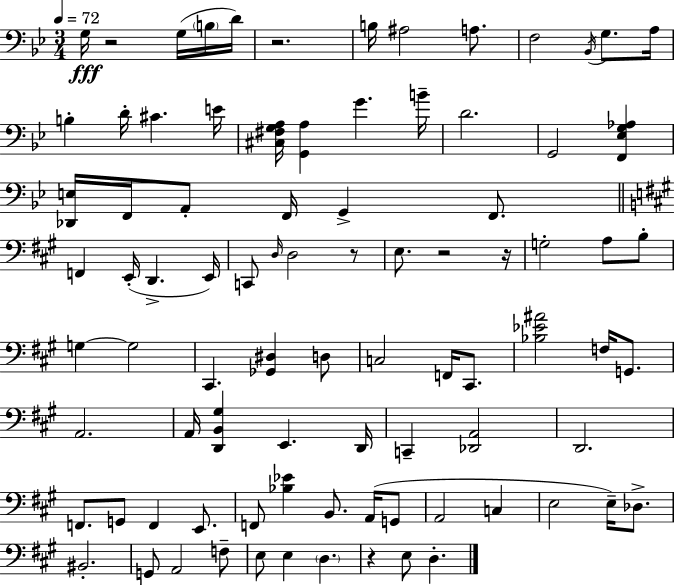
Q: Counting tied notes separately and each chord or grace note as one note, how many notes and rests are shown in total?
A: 87